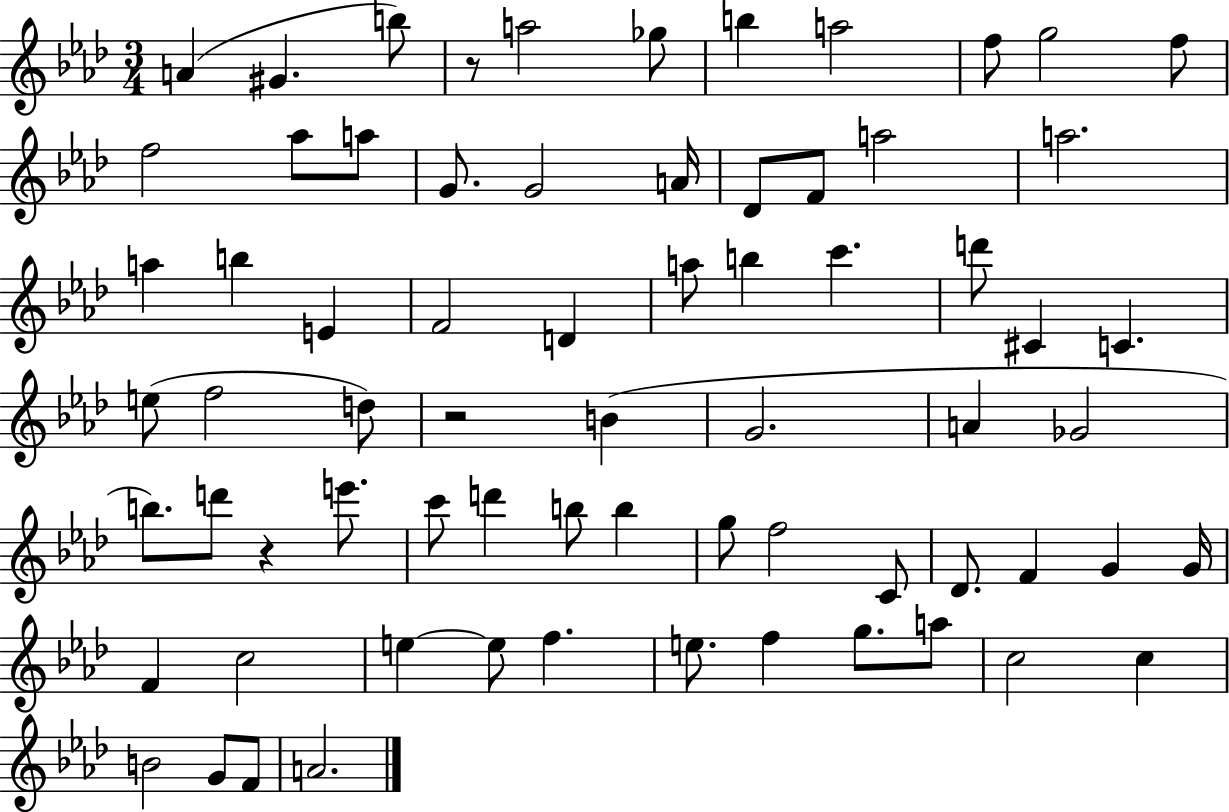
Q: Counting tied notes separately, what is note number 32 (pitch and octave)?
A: E5